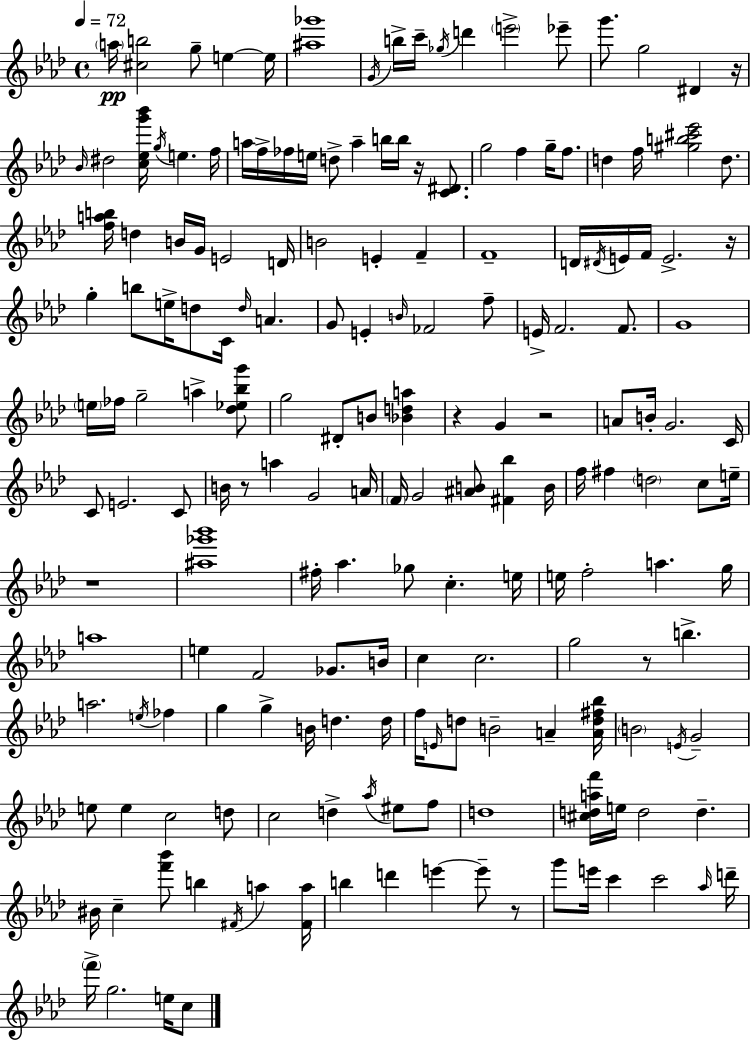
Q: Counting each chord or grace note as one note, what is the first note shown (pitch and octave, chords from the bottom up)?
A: A5